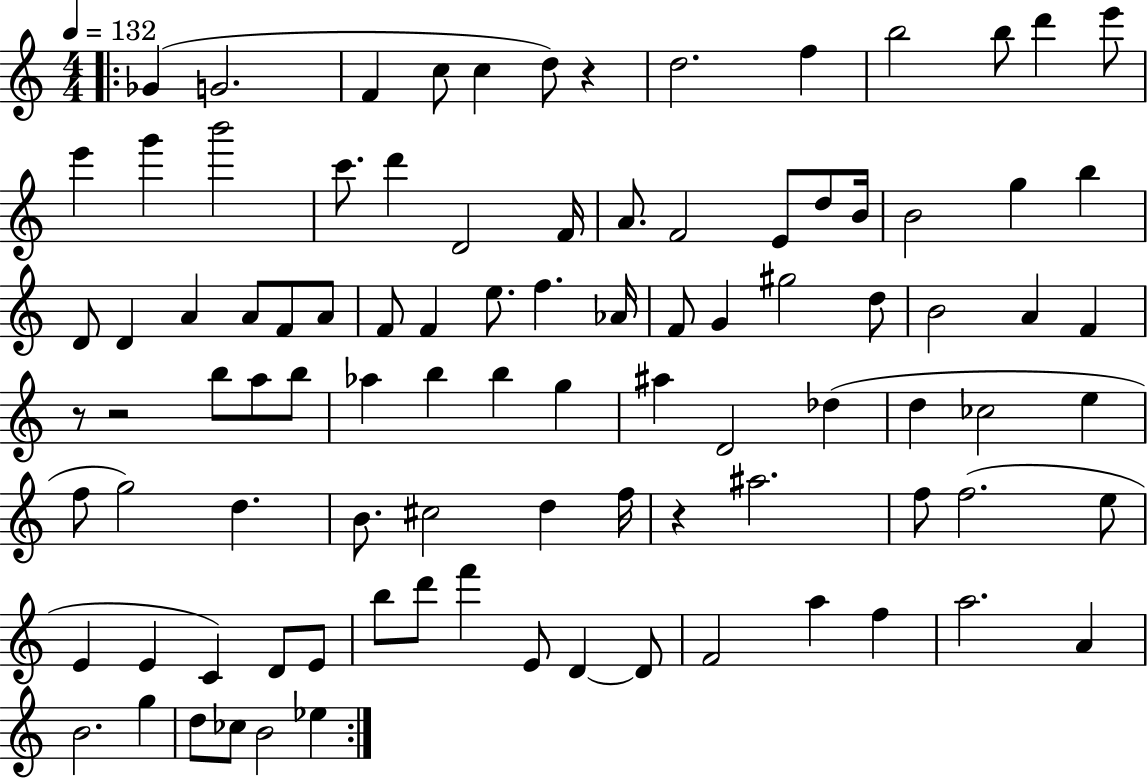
Gb4/q G4/h. F4/q C5/e C5/q D5/e R/q D5/h. F5/q B5/h B5/e D6/q E6/e E6/q G6/q B6/h C6/e. D6/q D4/h F4/s A4/e. F4/h E4/e D5/e B4/s B4/h G5/q B5/q D4/e D4/q A4/q A4/e F4/e A4/e F4/e F4/q E5/e. F5/q. Ab4/s F4/e G4/q G#5/h D5/e B4/h A4/q F4/q R/e R/h B5/e A5/e B5/e Ab5/q B5/q B5/q G5/q A#5/q D4/h Db5/q D5/q Cb5/h E5/q F5/e G5/h D5/q. B4/e. C#5/h D5/q F5/s R/q A#5/h. F5/e F5/h. E5/e E4/q E4/q C4/q D4/e E4/e B5/e D6/e F6/q E4/e D4/q D4/e F4/h A5/q F5/q A5/h. A4/q B4/h. G5/q D5/e Cb5/e B4/h Eb5/q